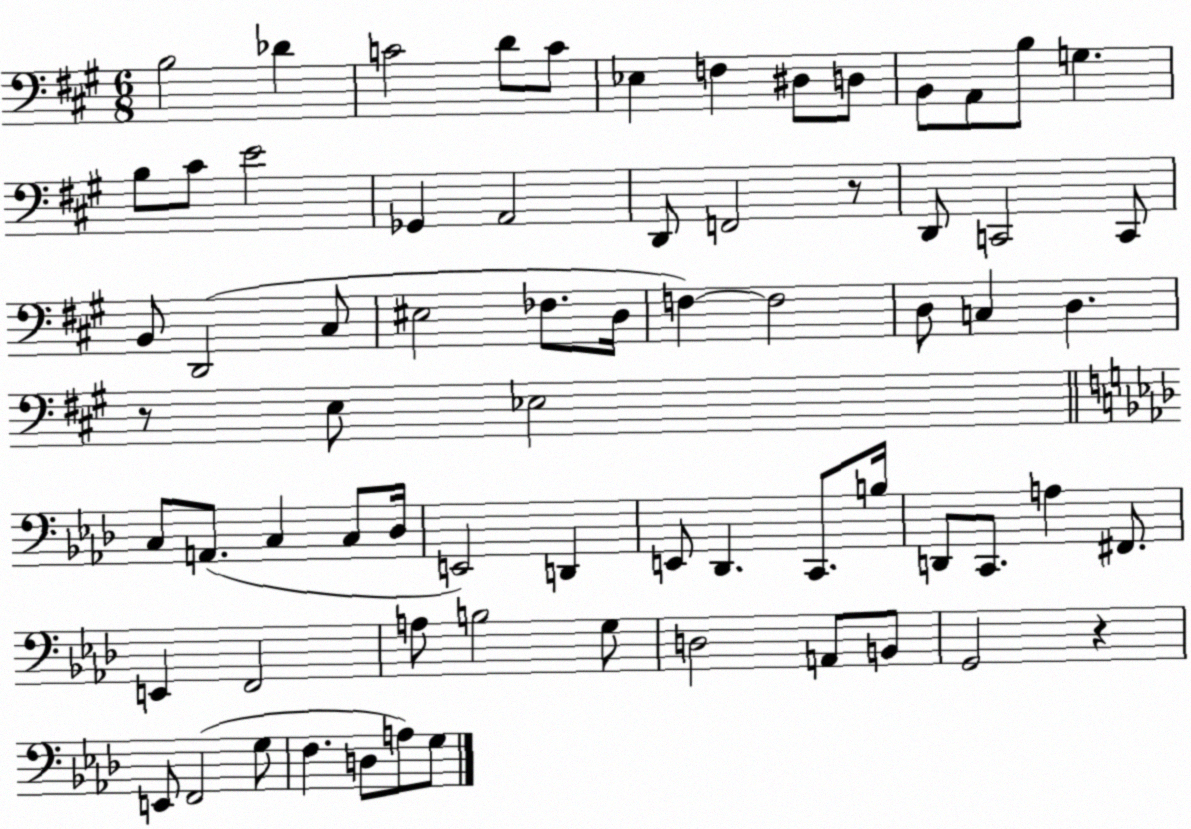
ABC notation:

X:1
T:
M:6/8
L:1/8
K:A clef=bass
B,4 _D2 | =C4 D =C | _E,2 =F,2 ^D, =D, | B,, A,, B, =G,3 |
B, C E4 | _G,,2 A,,4 | D,, =F,,4 z | D,, =C,,4 =C,, |
B,, (D,,4 C, | ^E,4 _F,3/2 D,/2 | =F,2-) =F,4 | D, =C,2 D,3 |
z E, _E,4 ||
K:Ab clef=bass
C, (=A,,3/2 C,2 C, D,/2 | =E,,4) =D,,2 | =E,, D,,3 C,,3/2 =B,/2 | =D,, C,,3/2 =A,2 ^F,,3/2 |
=E,,2 F,,4 | =A, =B,4 G, | =D,4 =A,, =B,, | G,,4 z2 |
=E,, (F,,4 G, | F,3 =D, =A,) G, |]